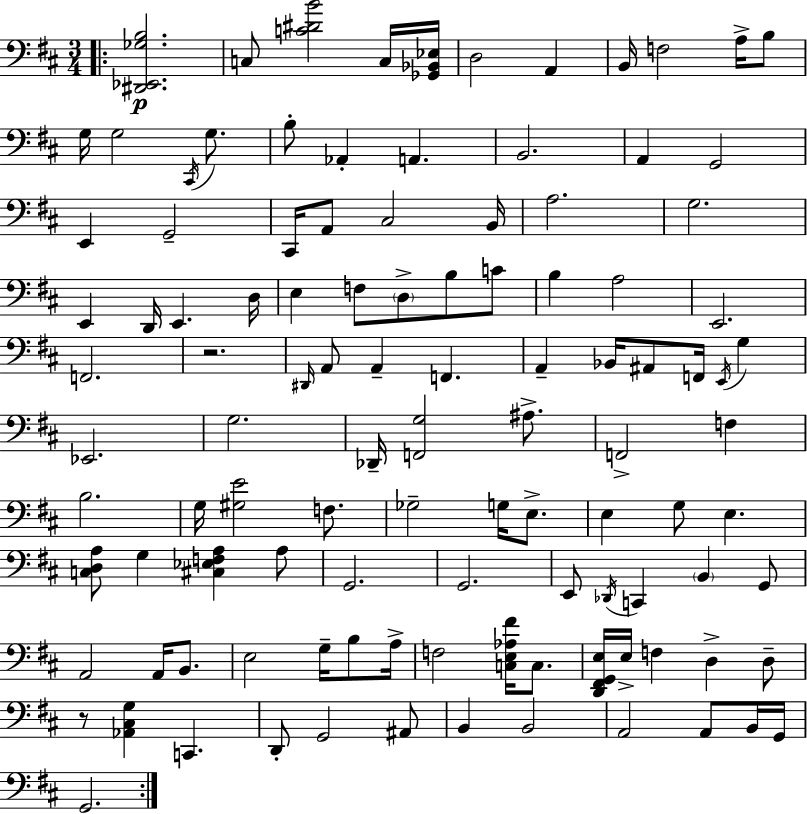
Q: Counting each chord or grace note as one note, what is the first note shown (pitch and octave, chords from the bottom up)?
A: [D#2,Eb2,Gb3,B3]